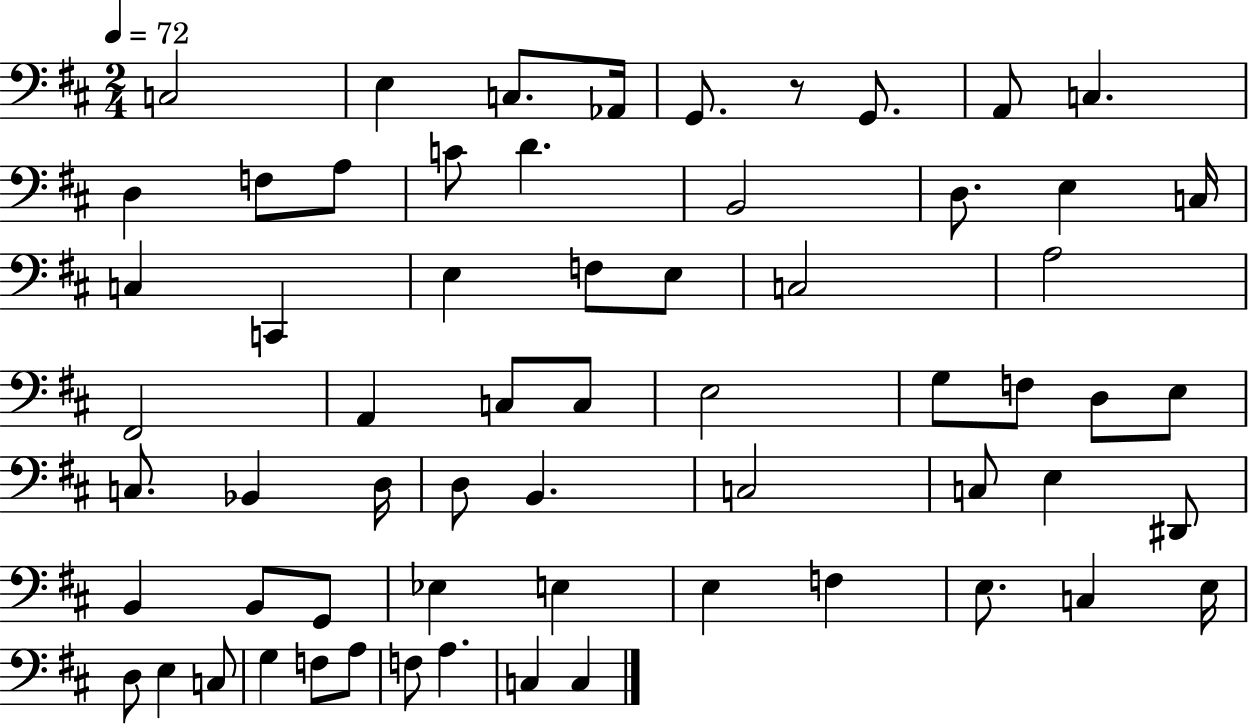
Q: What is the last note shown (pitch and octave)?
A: C3